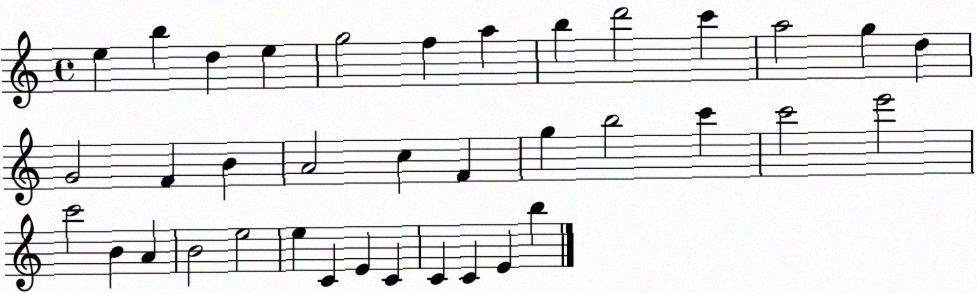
X:1
T:
M:C
L:1/8
K:C
e2 b2 d2 e2 | g4 f2 a2 | b2 d'4 c'2 | a4 g2 d2 |
G4 F2 B2 | A4 c2 F2 | g2 b4 c'2 | c'4 e'4 |
c'4 B2 A2 | B4 e4 | e2 C2 E2 C2 | C2 C2 E2 b2 |]